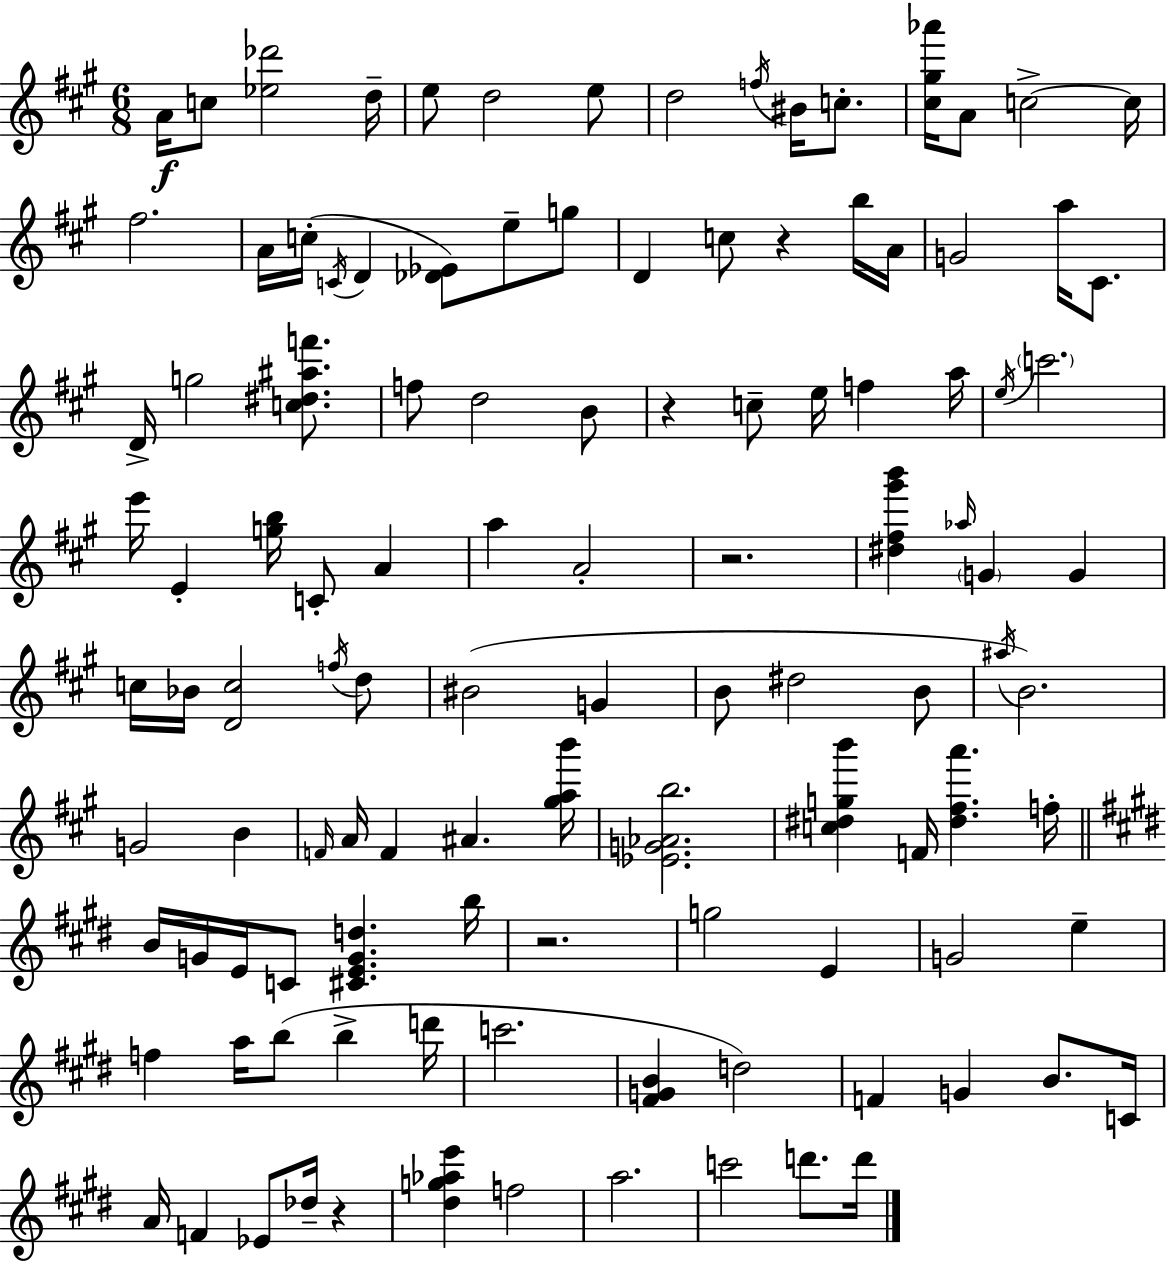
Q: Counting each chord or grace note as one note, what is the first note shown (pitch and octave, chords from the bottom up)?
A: A4